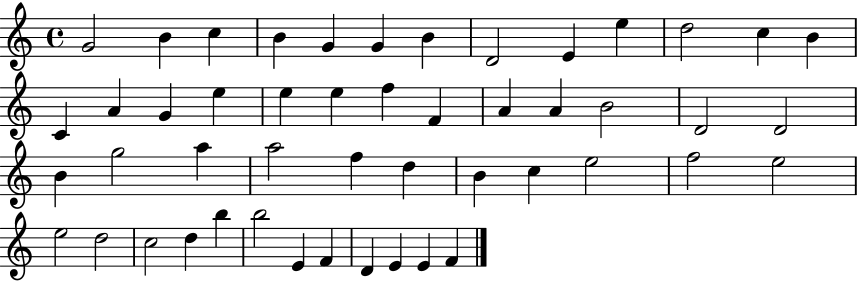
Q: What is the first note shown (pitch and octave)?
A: G4